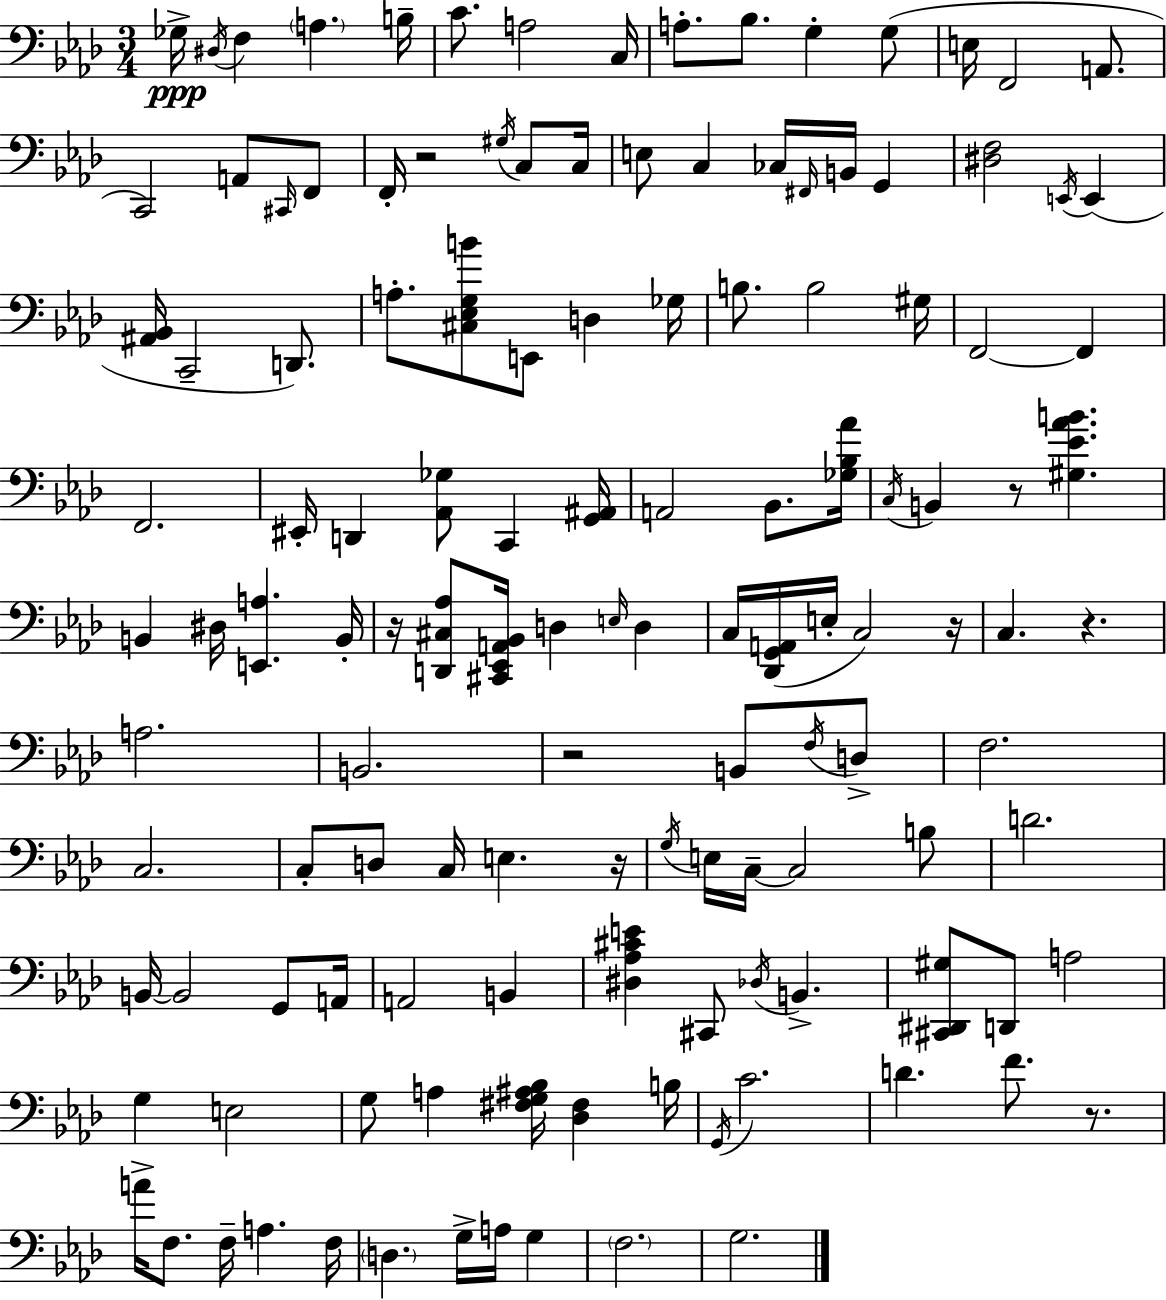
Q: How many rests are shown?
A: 8